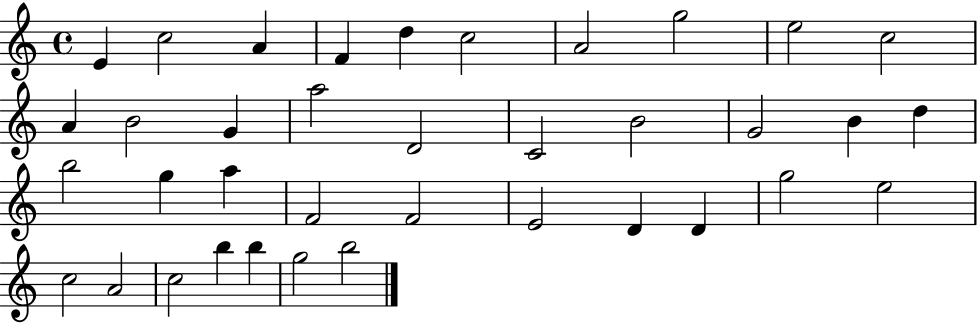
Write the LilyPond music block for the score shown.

{
  \clef treble
  \time 4/4
  \defaultTimeSignature
  \key c \major
  e'4 c''2 a'4 | f'4 d''4 c''2 | a'2 g''2 | e''2 c''2 | \break a'4 b'2 g'4 | a''2 d'2 | c'2 b'2 | g'2 b'4 d''4 | \break b''2 g''4 a''4 | f'2 f'2 | e'2 d'4 d'4 | g''2 e''2 | \break c''2 a'2 | c''2 b''4 b''4 | g''2 b''2 | \bar "|."
}